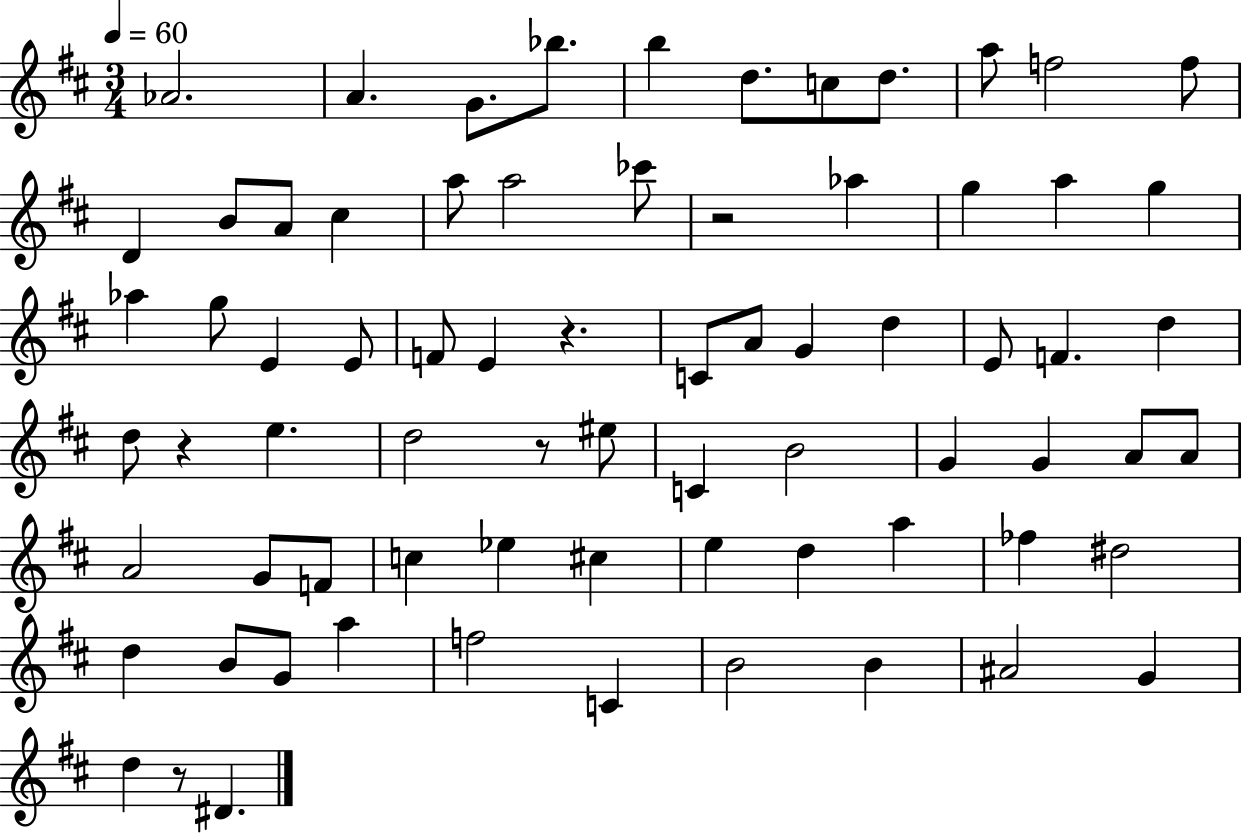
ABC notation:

X:1
T:
M:3/4
L:1/8
Q:1/4=60
K:D
_A6 | A3 G3/2 _b3/2 | b2 d3/2 =c d3/2 | a =f4 =f |
D2 B A c2 | a a4 _c' | z4 _a2 | g2 a2 g2 |
_a2 g E2 E | =F E2 z3 | =C A G2 d2 | E =F3 d2 |
d z2 e3 | d4 z ^e | =C2 B4 | G2 G2 A A |
A4 G =F | =c2 _e2 ^c2 | e2 d2 a2 | _f2 ^d4 |
d2 B G a2 | =f4 =C2 | B4 B2 | ^A4 G2 |
d2 z ^D3 |]